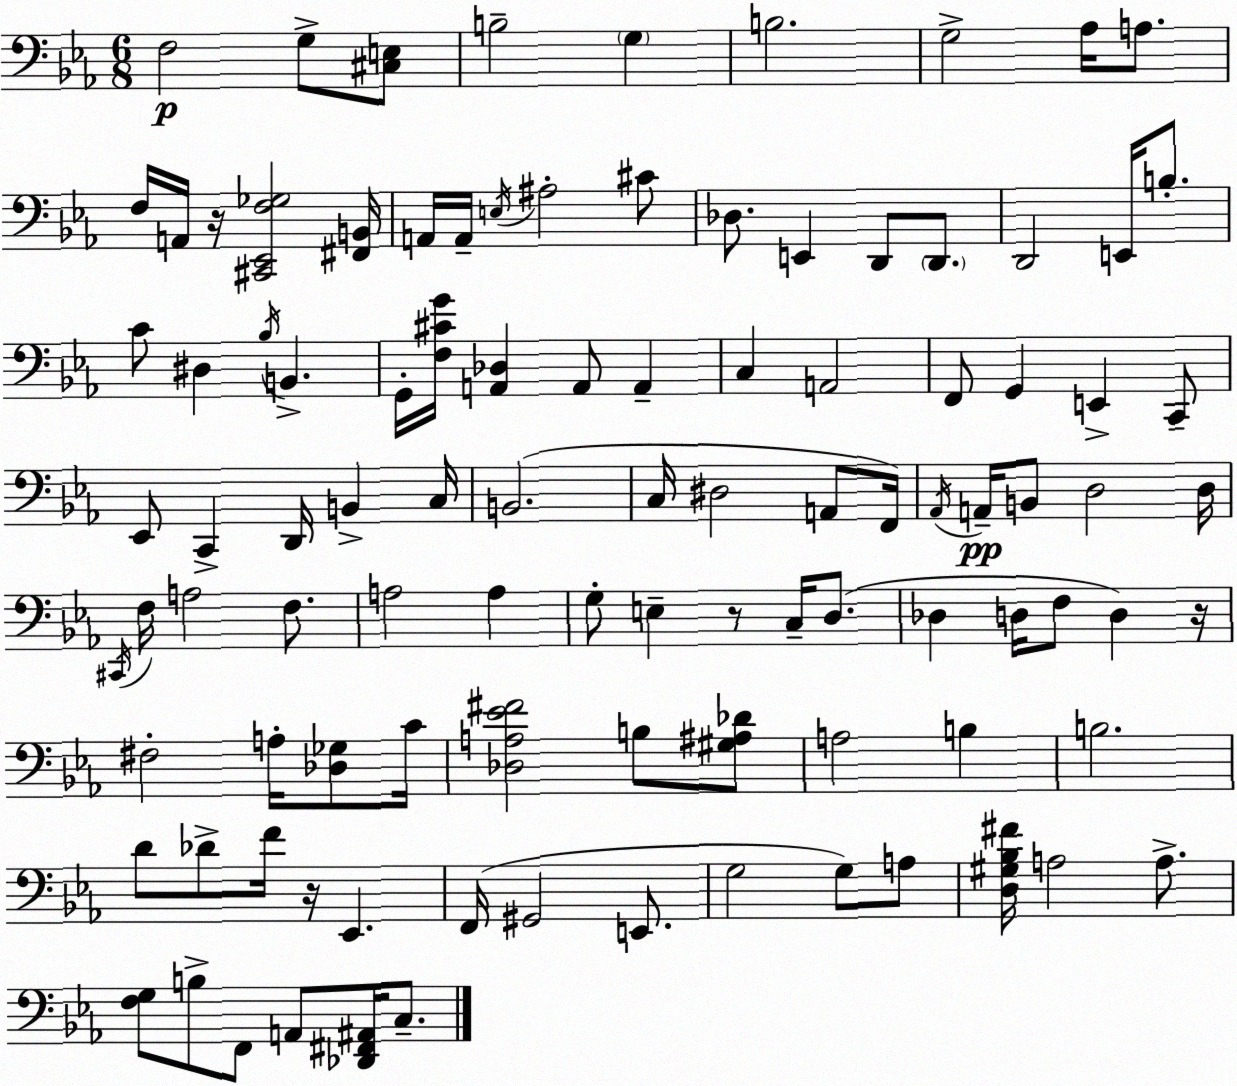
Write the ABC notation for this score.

X:1
T:
M:6/8
L:1/8
K:Eb clef=bass
!p!F,4 !accent!G, [^C,=E,] | !tenuto!=B,4 G,2 | =B,6 | !accent!G,4 A,/2 =A,3/2 |
F,/2 =A,,/2 z/2 [^C,,E,,F,_G,]4 [^F,,=B,,]/2 | =A,,/2 !tenuto!=A,,/2 {/=E,/2} .^A,4 ^C | _D,3/2 =E,,2 =D,, =D,,3/2 | D,,4 =E,,/2 .=B,3/2 |
C ^D,2 {/B,/2} !accent!=B,,3 | .G,,/2 [F,^CG]/2 [=A,,_D,]2 =A,, !tenuto!=A,,2 | C,2 =A,,4 | F,, G,,2 !accent!=E,,2 !tenuto!C,, |
E,, !accent!C,,2 D,,/2 !accent!=B,,2 C,/2 | (=B,,6 | C,/2 ^D,4 =A,, F,,/2) | {/A,,/2} !pp!!tenuto!=A,,/2 =B,, D,4 D,/2 |
{/^C,,/2} F,/2 =A,4 F,3/2 | =A,4 =A,2 | .G, !tenuto!=E,2 z !tenuto!C,/2 (D,3/2 | _D,2 =D,/2 F, =D,2) z/2 |
.^F,4 .=A,/2 [_D,_G,] C/2 | [_D,=A,E^F]4 =B, [^G,^A,_D] | =A,4 =B,2 | =B,6 |
D !accent!_D F/2 z/2 E,,3 | (F,,/2 ^G,,4 =E,,3/2 | G,4 G,) =A, | [D,^G,B,^F]/2 =A,4 !accent!=A,3/2 |
[F,G,] !accent!=B, F,, =A,, [_D,,^F,,^A,,]/2 !tenuto!C,3/2 |]